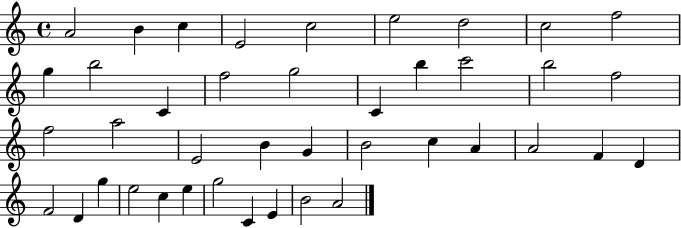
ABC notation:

X:1
T:
M:C
L:1/8
K:C
A4 B2 c2 | E4 c4 | e4 d4 | c4 f4 |
g2 b4 C2 | f4 g4 | C2 b2 c'4 | b4 f4 |
f4 a4 | E4 B2 G2 | B4 c2 A2 | A4 F2 D2 |
F4 D2 g2 | e4 c2 e2 | g4 C2 E2 | B4 A4 |]